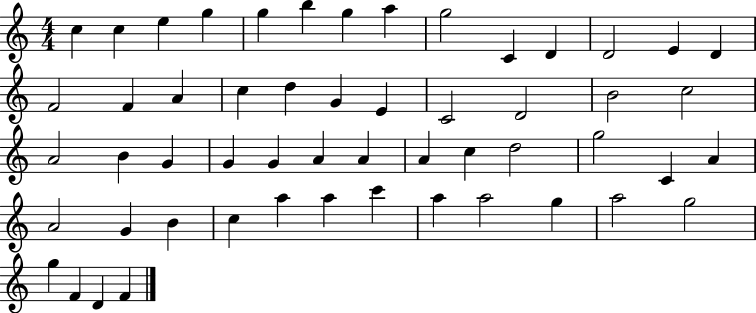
{
  \clef treble
  \numericTimeSignature
  \time 4/4
  \key c \major
  c''4 c''4 e''4 g''4 | g''4 b''4 g''4 a''4 | g''2 c'4 d'4 | d'2 e'4 d'4 | \break f'2 f'4 a'4 | c''4 d''4 g'4 e'4 | c'2 d'2 | b'2 c''2 | \break a'2 b'4 g'4 | g'4 g'4 a'4 a'4 | a'4 c''4 d''2 | g''2 c'4 a'4 | \break a'2 g'4 b'4 | c''4 a''4 a''4 c'''4 | a''4 a''2 g''4 | a''2 g''2 | \break g''4 f'4 d'4 f'4 | \bar "|."
}